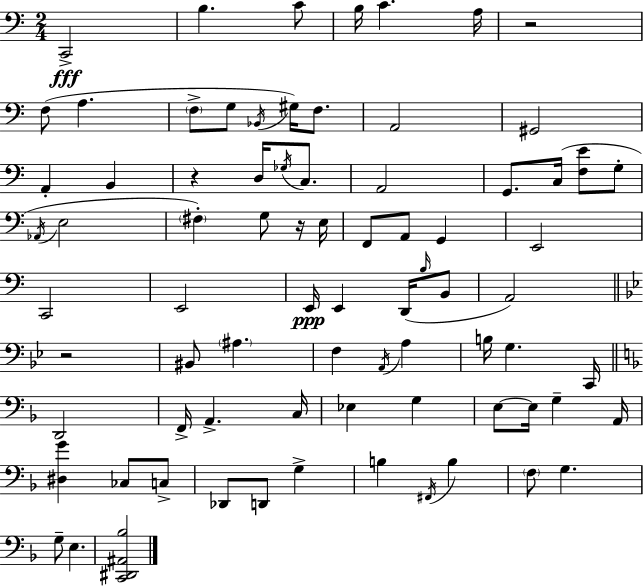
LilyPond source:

{
  \clef bass
  \numericTimeSignature
  \time 2/4
  \key c \major
  c,2->\fff | b4. c'8 | b16 c'4. a16 | r2 | \break f8( a4. | \parenthesize f8-> g8 \acciaccatura { bes,16 } gis16) f8. | a,2 | gis,2 | \break a,4-. b,4 | r4 d16 \acciaccatura { ges16 } c8. | a,2 | g,8. c16( <f e'>8 g8-. | \break \acciaccatura { aes,16 } e2 | \parenthesize fis4-.) g8 r16 e16 | f,8 a,8 g,4 | e,2 | \break c,2 | e,2 | e,16\ppp e,4 d,16( \grace { b16 } b,8 | a,2) | \break \bar "||" \break \key bes \major r2 | bis,8 \parenthesize ais4. | f4 \acciaccatura { a,16 } a4 | b16 g4. c,16 | \break \bar "||" \break \key d \minor d,2 | f,16-> a,4.-> c16 | ees4 g4 | e8~ e16 g4-- a,16 | \break <dis g'>4 ces8 c8-> | des,8 d,8 g4-> | b4 \acciaccatura { fis,16 } b4 | \parenthesize f8 g4. | \break g8-- e4. | <c, dis, ais, bes>2 | \bar "|."
}